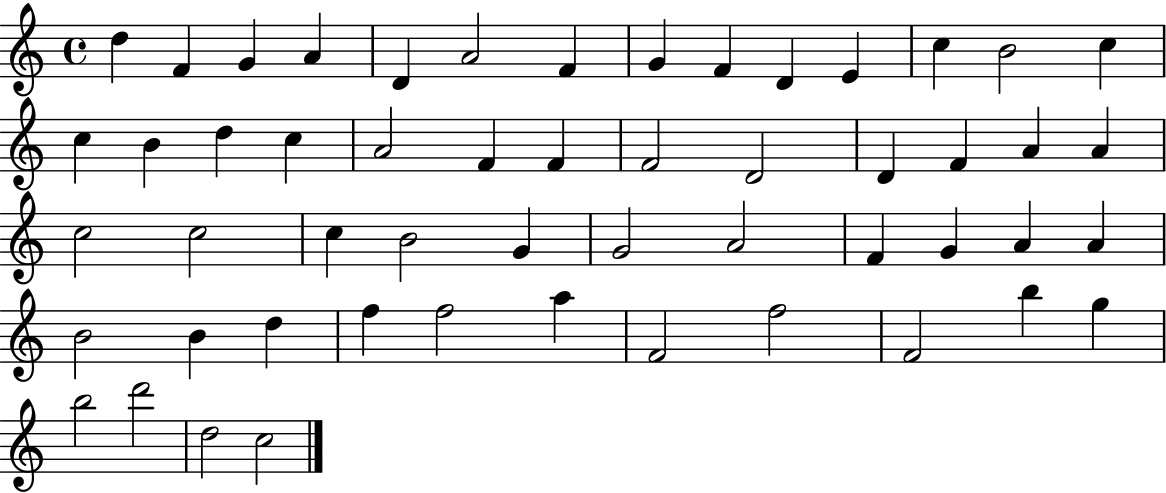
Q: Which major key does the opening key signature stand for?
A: C major